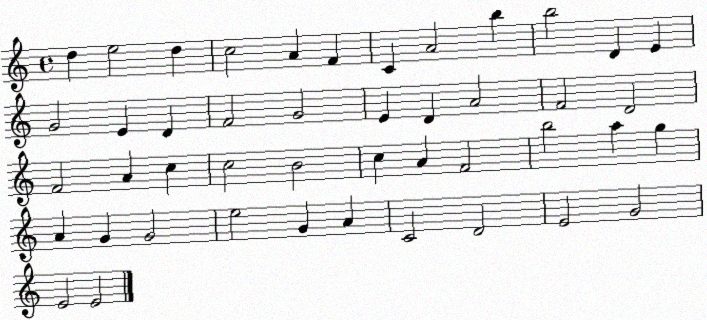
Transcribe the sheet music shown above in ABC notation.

X:1
T:
M:C
L:1/8
K:C
d2 e4 d2 | c4 A2 F2 | C2 A4 b2 | b4 D2 E2 |
G4 E2 D2 | F4 G4 | E2 D2 A4 | F4 D4 |
F4 A2 c2 | c4 B4 | c2 A2 F4 | b4 a2 g2 |
A2 G2 G4 | e4 G2 A2 | C4 D4 | E4 G4 |
E4 E4 |]